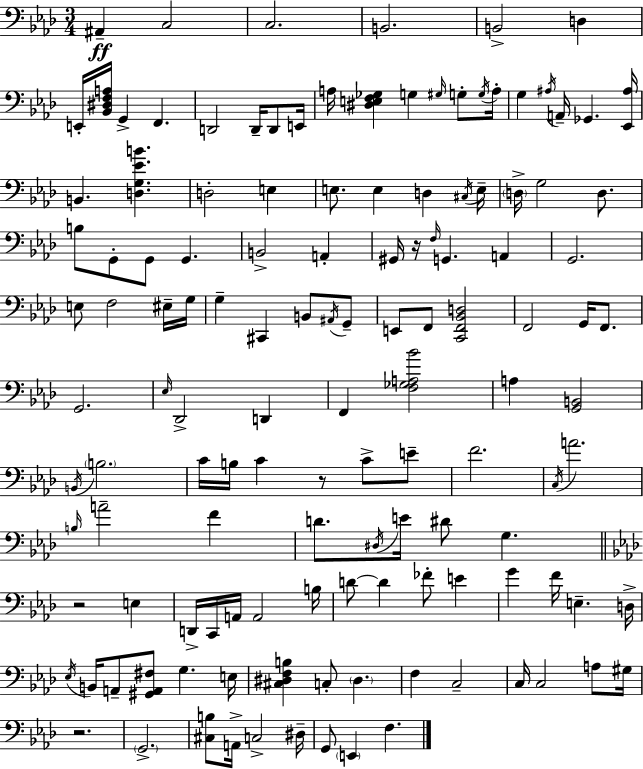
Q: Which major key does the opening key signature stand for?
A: Ab major